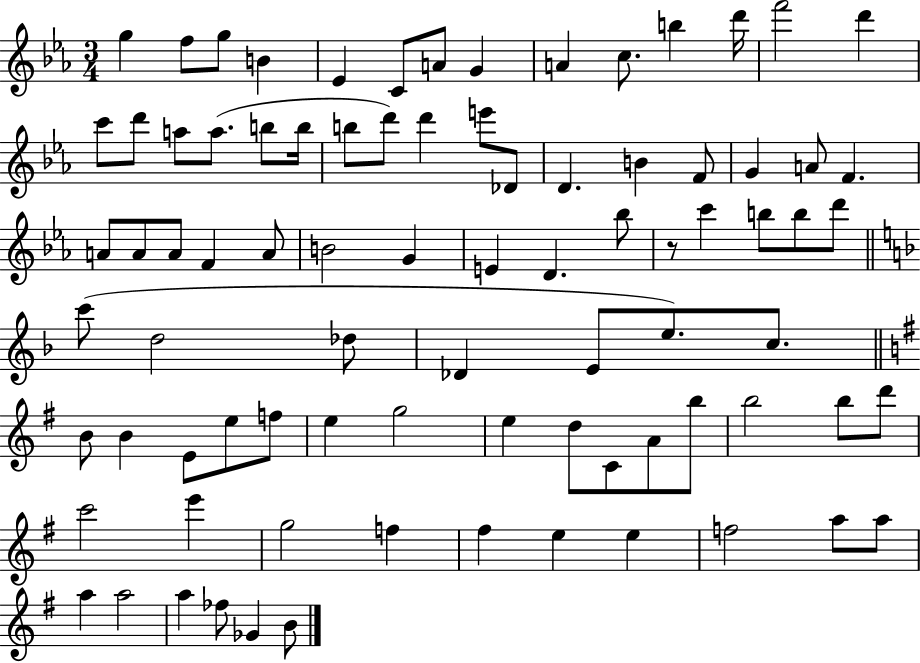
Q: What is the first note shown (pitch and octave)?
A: G5